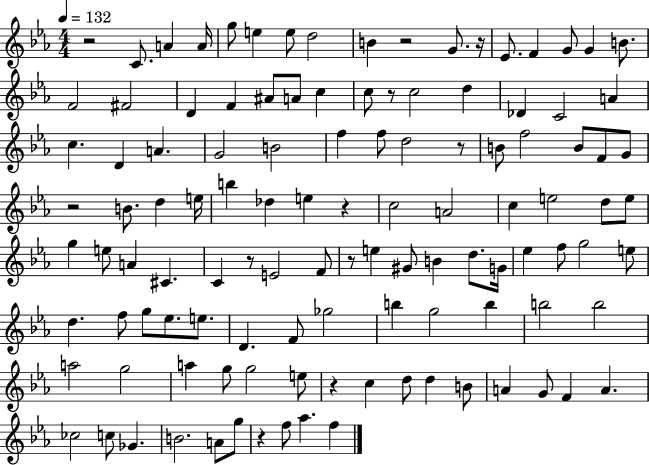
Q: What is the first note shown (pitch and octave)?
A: C4